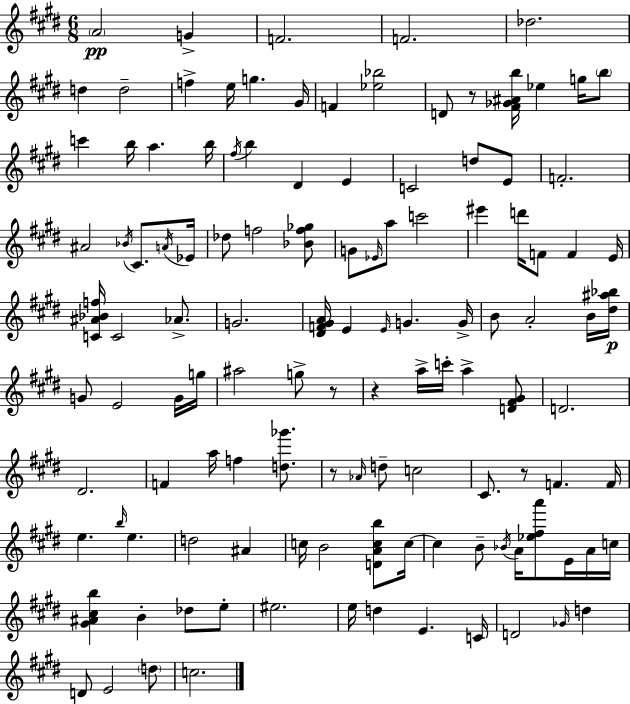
A4/h G4/q F4/h. F4/h. Db5/h. D5/q D5/h F5/q E5/s G5/q. G#4/s F4/q [Eb5,Bb5]/h D4/e R/e [F#4,Gb4,A#4,B5]/s Eb5/q G5/s B5/e C6/q B5/s A5/q. B5/s {F#5/s} B5/q D#4/q E4/q C4/h D5/e E4/e F4/h. A#4/h {Bb4/s} C#4/e. {A4/s} Eb4/s Db5/e F5/h [Bb4,F5,Gb5]/e G4/e {Eb4/s} A5/e C6/h E#6/q D6/s F4/e F4/q E4/s [C4,A#4,Bb4,F5]/s C4/h Ab4/e. G4/h. [D#4,F4,G#4,A4]/s E4/q {E4/s} G4/q. G4/s B4/e A4/h B4/s [D#5,A#5,Bb5]/s G4/e E4/h G4/s G5/s A#5/h G5/e R/e R/q A5/s C6/s A5/q [D4,F#4,G#4]/e D4/h. D#4/h. F4/q A5/s F5/q [D5,Gb6]/e. R/e {Ab4/s} D5/e C5/h C#4/e. R/e F4/q. F4/s E5/q. {B5/s} E5/q. D5/h A#4/q C5/s B4/h [D4,A4,C5,B5]/e C5/s C5/q B4/e {Bb4/s} A4/s [Eb5,F#5,A6]/e E4/s A4/s C5/s [G#4,A#4,C#5,B5]/q B4/q Db5/e E5/e E#5/h. E5/s D5/q E4/q. C4/s D4/h {Gb4/s} D5/q D4/e E4/h D5/e C5/h.